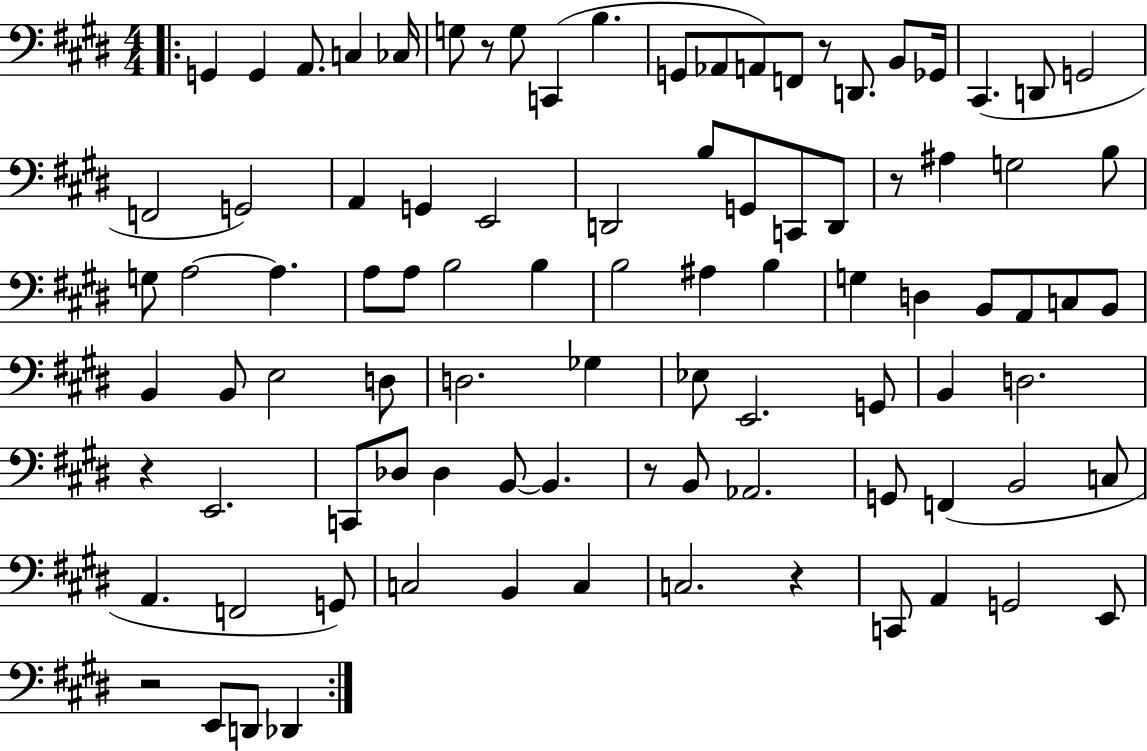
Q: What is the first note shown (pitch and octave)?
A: G2